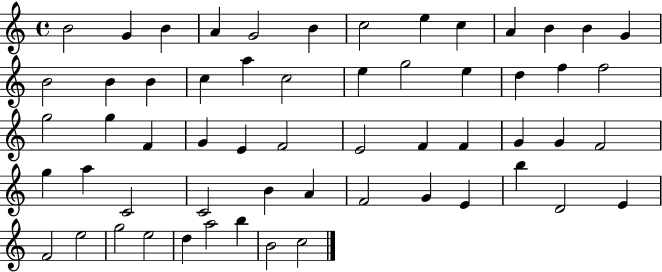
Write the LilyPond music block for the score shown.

{
  \clef treble
  \time 4/4
  \defaultTimeSignature
  \key c \major
  b'2 g'4 b'4 | a'4 g'2 b'4 | c''2 e''4 c''4 | a'4 b'4 b'4 g'4 | \break b'2 b'4 b'4 | c''4 a''4 c''2 | e''4 g''2 e''4 | d''4 f''4 f''2 | \break g''2 g''4 f'4 | g'4 e'4 f'2 | e'2 f'4 f'4 | g'4 g'4 f'2 | \break g''4 a''4 c'2 | c'2 b'4 a'4 | f'2 g'4 e'4 | b''4 d'2 e'4 | \break f'2 e''2 | g''2 e''2 | d''4 a''2 b''4 | b'2 c''2 | \break \bar "|."
}